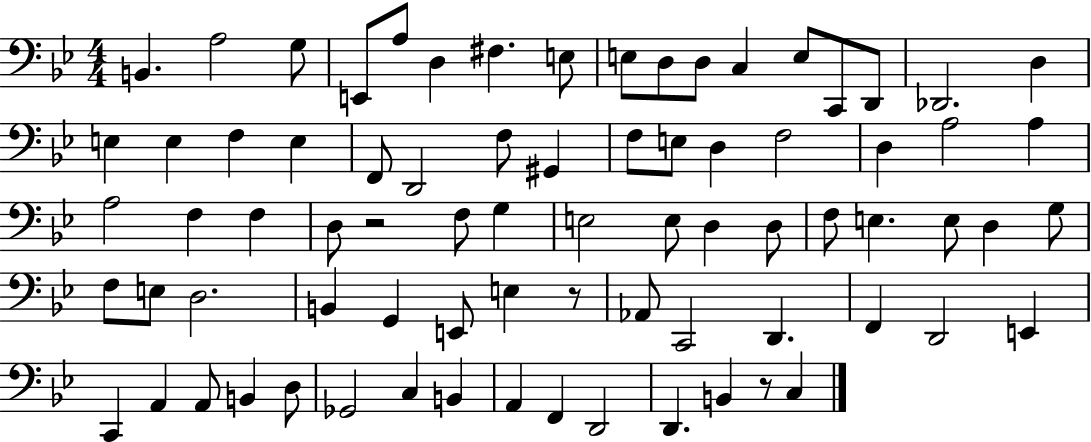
{
  \clef bass
  \numericTimeSignature
  \time 4/4
  \key bes \major
  b,4. a2 g8 | e,8 a8 d4 fis4. e8 | e8 d8 d8 c4 e8 c,8 d,8 | des,2. d4 | \break e4 e4 f4 e4 | f,8 d,2 f8 gis,4 | f8 e8 d4 f2 | d4 a2 a4 | \break a2 f4 f4 | d8 r2 f8 g4 | e2 e8 d4 d8 | f8 e4. e8 d4 g8 | \break f8 e8 d2. | b,4 g,4 e,8 e4 r8 | aes,8 c,2 d,4. | f,4 d,2 e,4 | \break c,4 a,4 a,8 b,4 d8 | ges,2 c4 b,4 | a,4 f,4 d,2 | d,4. b,4 r8 c4 | \break \bar "|."
}